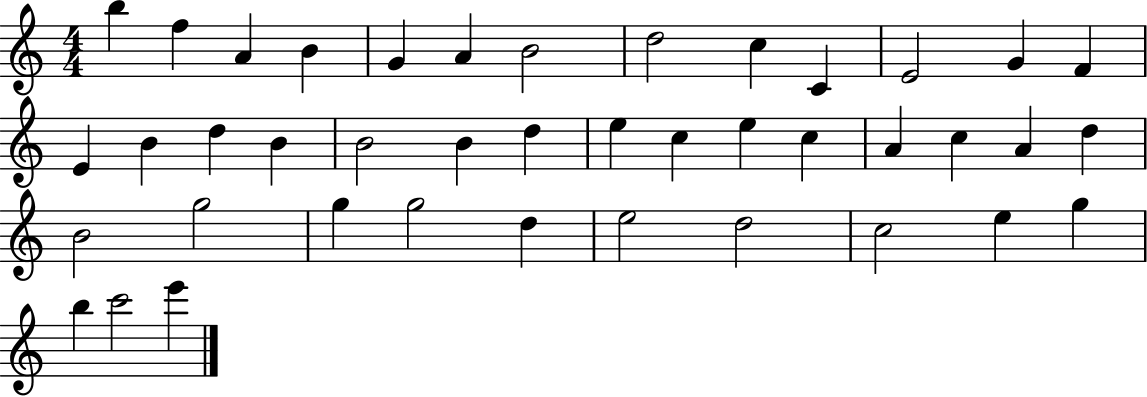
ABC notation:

X:1
T:
M:4/4
L:1/8
K:C
b2 f2 A2 B2 | G2 A2 B4 | d4 c2 C2 | E4 G2 F2 |
E2 B2 d2 B2 | B4 B2 d2 | e2 c2 e2 c2 | A2 c2 A2 d2 |
B4 g4 | g2 g4 d2 | e4 d4 | c4 e2 g2 |
b2 c'4 e'2 |]